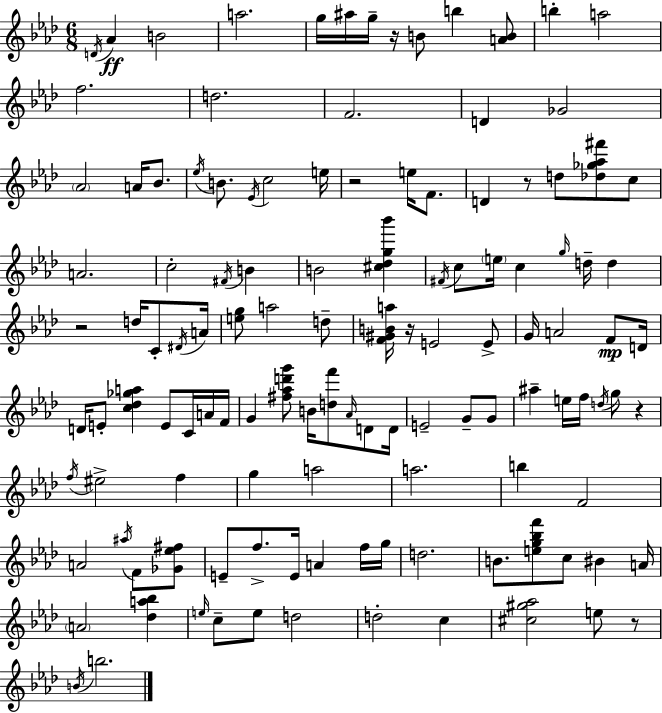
X:1
T:
M:6/8
L:1/8
K:Ab
{/=D/2} !ff!A2 =B4 | =a6 | g/2 ^a/2 !tenuto!g/2 z/2 =B =b2 [=A=B] | .=b2 =a4 |
f6 | =d6 | F6 | =D2 _G4 |
A4 =A/2 B3/2 | {/e/2} =B3/2 {/E/2} c4 =e/2 | z4 =e/2 F3/2 | =D2 z =d [_d_ga^f'] c |
=A6 | .c4 {/^F/2} =B2 | =B4 [^cdg_b']2 | {/^F/2} c =e/2 c2 {g/2} !tenuto!=d/2 =d2 |
z4 =d/2 .C {/^D/2} =A/2 | [=eg] =a4 !tenuto!=d | [F^G=B=a]/2 z/2 =E4 !accent!=E | G/2 =A4 !mp!F =D/2 |
=D/2 .=E [c_d_g=a]2 =E C/2 =A/2 F/2 | G2 [^fa=d'g'] =B/2 [=d=f'] {A/2} =D =D/2 | !tenuto!=E4 !tenuto!G G | !tenuto!^a2 =e/2 f/2 {/=d/2} g z2 |
{/f/2} !accent!^e4 f2 | g2 =a4 | =a6 | =b2 F4 |
=A4 {/^a/2} F [_Ge^f] | !tenuto!=E !accent!f3/2 =E/2 =A2 f/2 g/2 | =d6 | =B3/2 [=eg_bf'] c ^B2 =A/2 |
=A4 [d=ab]2 | {=e/2} !tenuto!c =e =d4 | .=d4 c2 | [^c^ga]4 =e z |
{/=B/2} =b6 |]